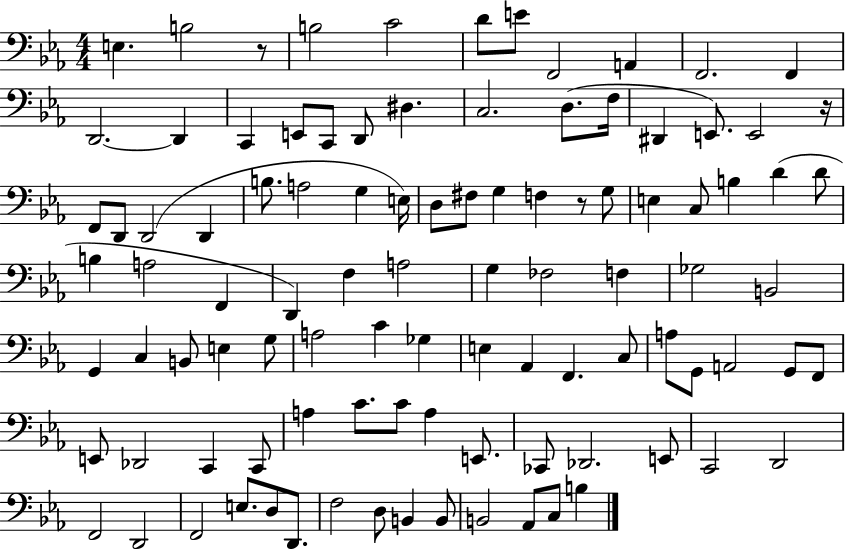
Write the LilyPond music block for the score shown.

{
  \clef bass
  \numericTimeSignature
  \time 4/4
  \key ees \major
  e4. b2 r8 | b2 c'2 | d'8 e'8 f,2 a,4 | f,2. f,4 | \break d,2.~ d,4 | c,4 e,8 c,8 d,8 dis4. | c2. d8.( f16 | dis,4 e,8.) e,2 r16 | \break f,8 d,8 d,2( d,4 | b8. a2 g4 e16) | d8 fis8 g4 f4 r8 g8 | e4 c8 b4 d'4( d'8 | \break b4 a2 f,4 | d,4) f4 a2 | g4 fes2 f4 | ges2 b,2 | \break g,4 c4 b,8 e4 g8 | a2 c'4 ges4 | e4 aes,4 f,4. c8 | a8 g,8 a,2 g,8 f,8 | \break e,8 des,2 c,4 c,8 | a4 c'8. c'8 a4 e,8. | ces,8 des,2. e,8 | c,2 d,2 | \break f,2 d,2 | f,2 e8. d8 d,8. | f2 d8 b,4 b,8 | b,2 aes,8 c8 b4 | \break \bar "|."
}